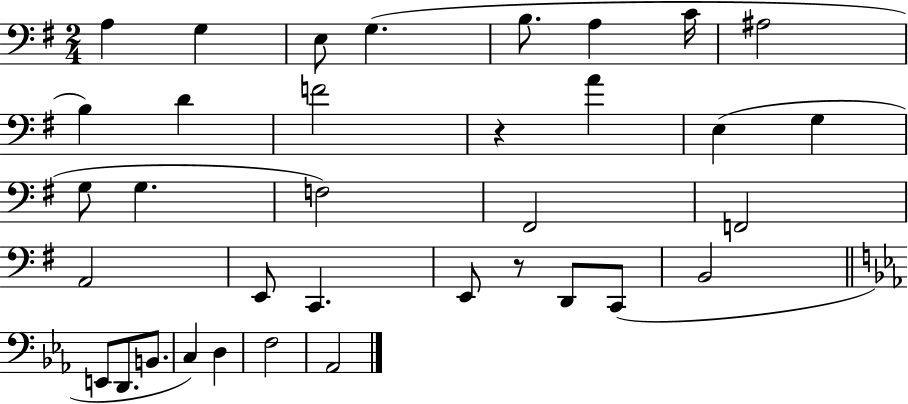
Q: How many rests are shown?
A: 2